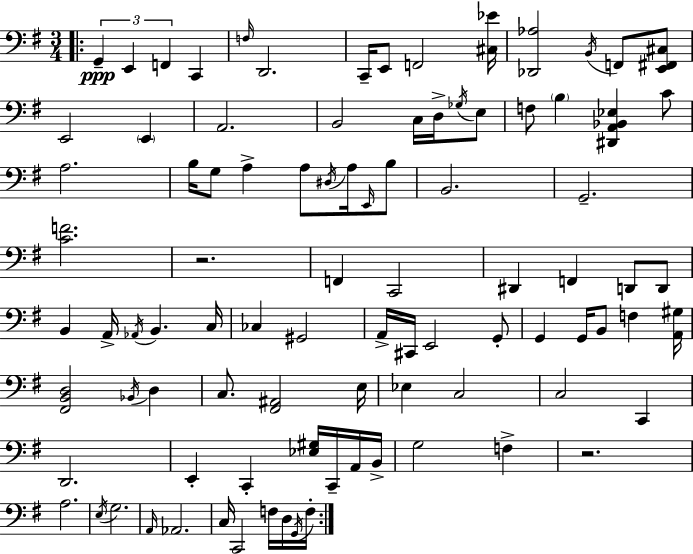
{
  \clef bass
  \numericTimeSignature
  \time 3/4
  \key g \major
  \repeat volta 2 { \bar ".|:" \tuplet 3/2 { g,4--\ppp e,4 f,4 } c,4 | \grace { f16 } d,2. | c,16-- e,8 f,2 <cis ees'>16 | <des, aes>2 \acciaccatura { b,16 } f,8 <e, fis, cis>8 | \break e,2 \parenthesize e,4 | a,2. | b,2 c16 d16-> \acciaccatura { ges16 } e8 | f8 \parenthesize b4 <dis, a, bes, ees>4 c'8 | \break a2. | b16 g8 a4-> a8 \acciaccatura { dis16 } a16 \grace { e,16 } b8 | b,2. | g,2.-- | \break <c' f'>2. | r2. | f,4 c,2 | dis,4 f,4 d,8 d,8 | \break b,4 a,16-> \acciaccatura { aes,16 } b,4. c16 | ces4 gis,2 | a,16-> cis,16 e,2 g,8-. | g,4 g,16 b,8 f4 <a, gis>16 | \break <fis, b, d>2 \acciaccatura { bes,16 } d4 | c8. <fis, ais,>2 e16 | ees4 c2 | c2 c,4 | \break d,2. | e,4-. c,4-. <ees gis>16 c,16-- a,16 b,16-> | g2 f4-> | r2. | \break a2. | \acciaccatura { e16 } g2. | \grace { a,16 } aes,2. | c16 c,2 f16 d16 \acciaccatura { g,16 } f16-. | \break }
}